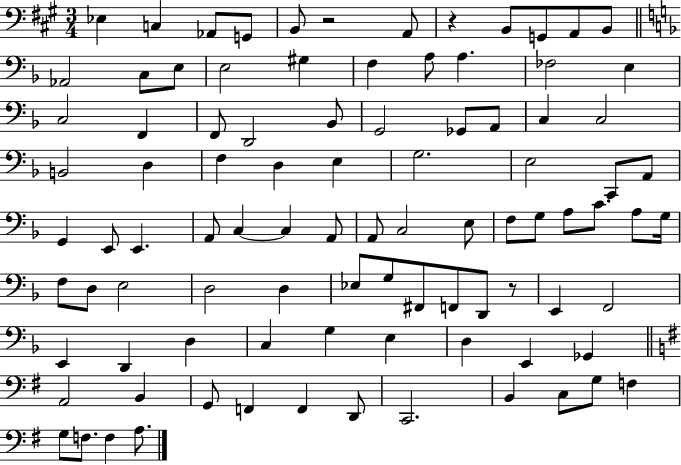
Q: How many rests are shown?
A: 3